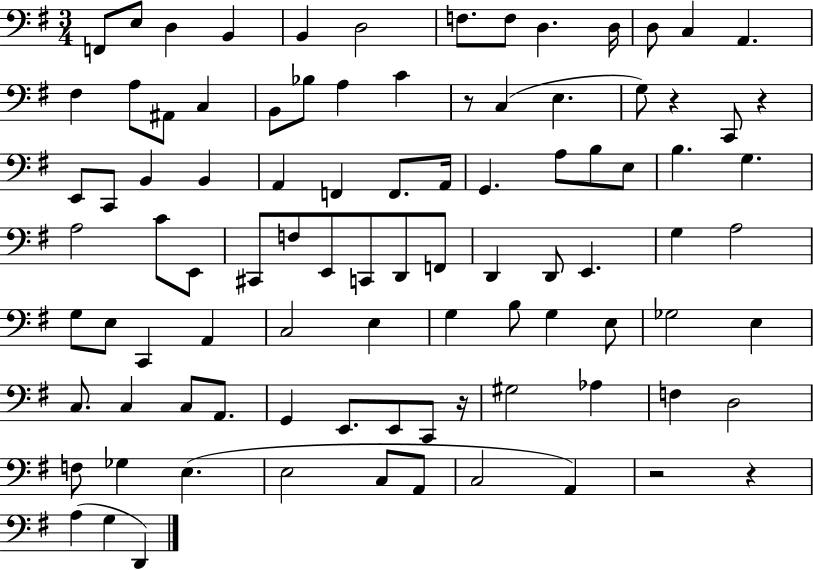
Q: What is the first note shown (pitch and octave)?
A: F2